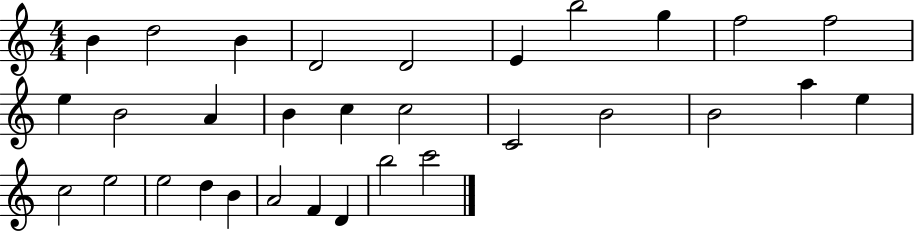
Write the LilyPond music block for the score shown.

{
  \clef treble
  \numericTimeSignature
  \time 4/4
  \key c \major
  b'4 d''2 b'4 | d'2 d'2 | e'4 b''2 g''4 | f''2 f''2 | \break e''4 b'2 a'4 | b'4 c''4 c''2 | c'2 b'2 | b'2 a''4 e''4 | \break c''2 e''2 | e''2 d''4 b'4 | a'2 f'4 d'4 | b''2 c'''2 | \break \bar "|."
}